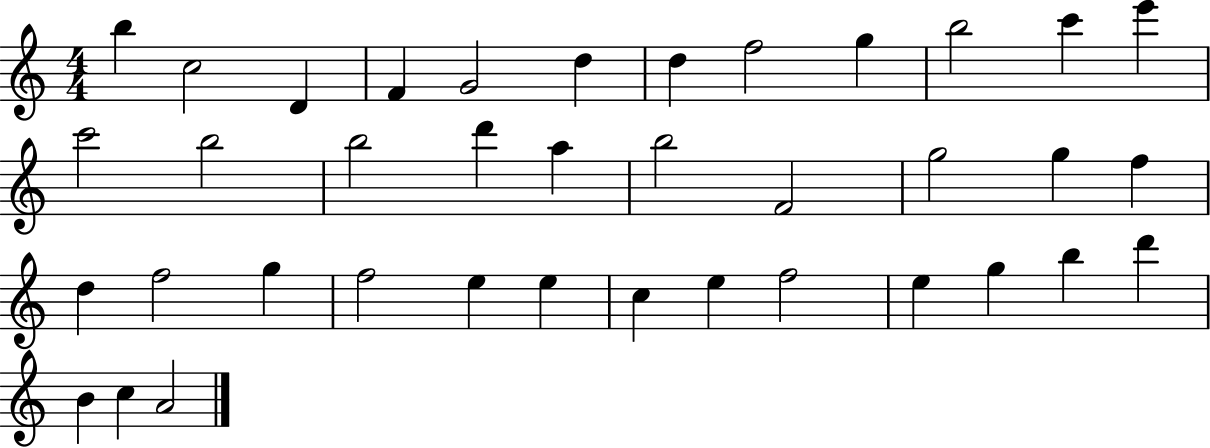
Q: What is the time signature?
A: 4/4